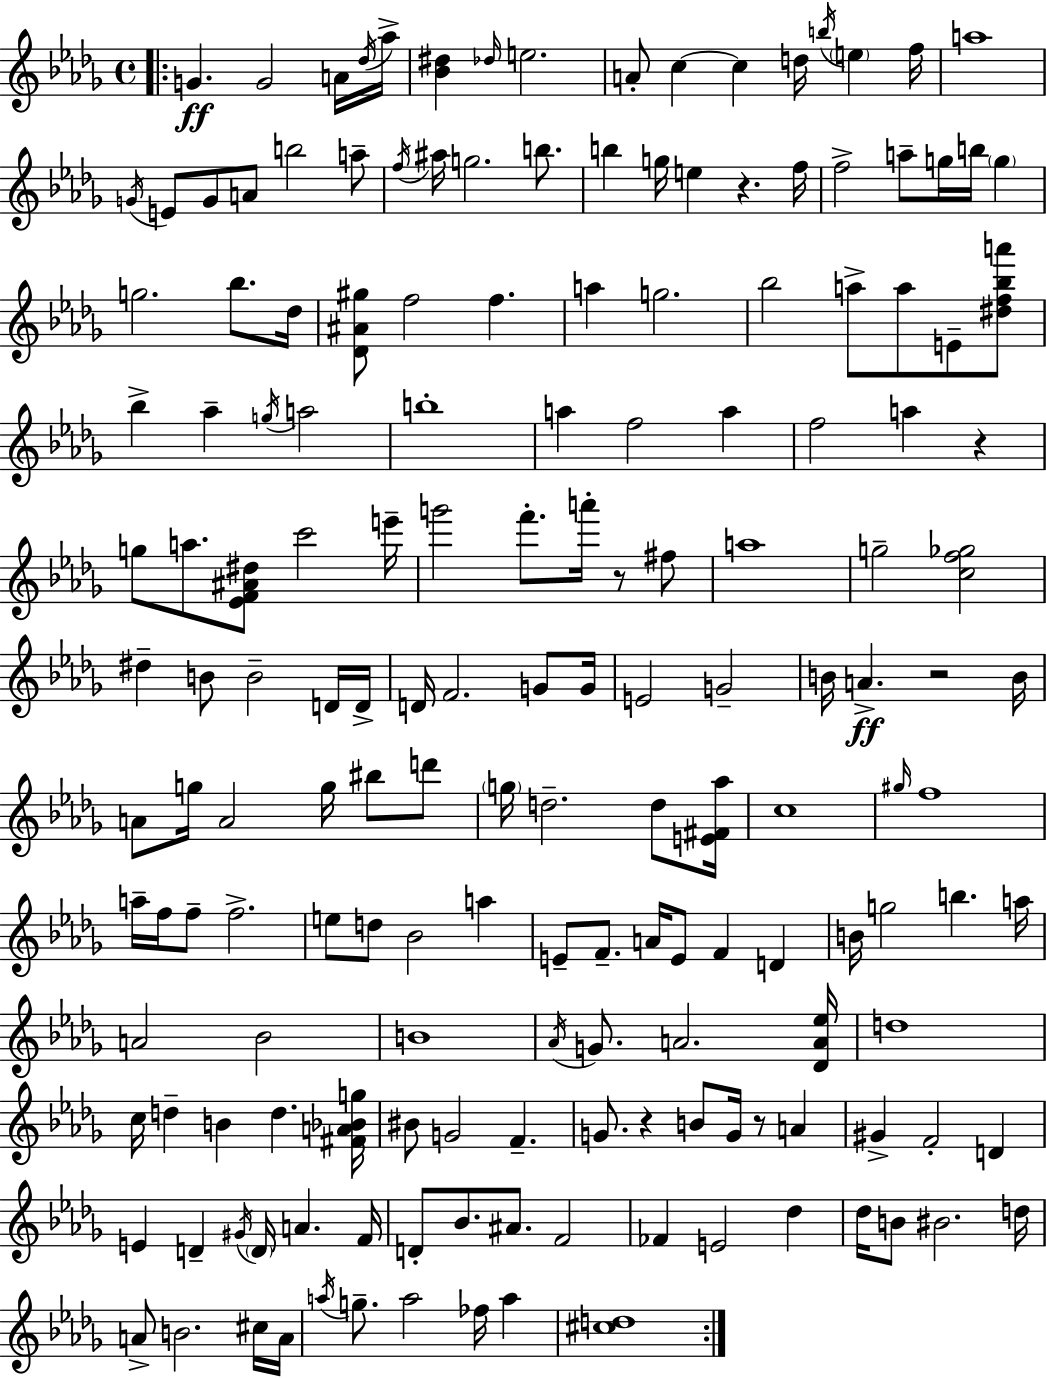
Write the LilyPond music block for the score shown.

{
  \clef treble
  \time 4/4
  \defaultTimeSignature
  \key bes \minor
  \repeat volta 2 { \bar ".|:" g'4.\ff g'2 a'16 \acciaccatura { des''16 } aes''16-> | <bes' dis''>4 \grace { des''16 } e''2. | a'8-. c''4~ c''4 d''16 \acciaccatura { b''16 } \parenthesize e''4 f''16 | a''1 | \break \acciaccatura { g'16 } e'8 g'8 a'8 b''2 a''8-- | \acciaccatura { f''16 } ais''16 g''2. b''8. | b''4 g''16 e''4 r4. f''16 | f''2-> a''8-- g''16 b''16 \parenthesize g''4 | \break g''2. bes''8. des''16 | <des' ais' gis''>8 f''2 f''4. | a''4 g''2. | bes''2 a''8-> a''8 e'8-- <dis'' f'' bes'' a'''>8 | \break bes''4-> aes''4-- \acciaccatura { g''16 } a''2 | b''1-. | a''4 f''2 a''4 | f''2 a''4 r4 | \break g''8 a''8. <ees' f' ais' dis''>8 c'''2 e'''16-- | g'''2 f'''8.-. a'''16-. r8 fis''8 | a''1 | g''2-- <c'' f'' ges''>2 | \break dis''4-- b'8 b'2-- d'16 d'16-> | d'16 f'2. g'8 g'16 | e'2 g'2-- | b'16 a'4.->\ff r2 b'16 | \break a'8 g''16 a'2 g''16 bis''8 d'''8 | \parenthesize g''16 d''2.-- d''8 <e' fis' aes''>16 | c''1 | \grace { gis''16 } f''1 | \break a''16-- f''16 f''8-- f''2.-> | e''8 d''8 bes'2 a''4 | e'8-- f'8.-- a'16 e'8 f'4 d'4 | b'16 g''2 b''4. a''16 | \break a'2 bes'2 | b'1 | \acciaccatura { aes'16 } g'8. a'2. <des' a' ees''>16 | d''1 | \break c''16 d''4-- b'4 d''4. <fis' a' bes' g''>16 | bis'8 g'2 f'4.-- | g'8. r4 b'8 g'16 r8 a'4 | gis'4-> f'2-. d'4 | \break e'4 d'4-- \acciaccatura { gis'16 } \parenthesize d'16 a'4. f'16 | d'8-. bes'8. ais'8. f'2 | fes'4 e'2 des''4 | des''16 b'8 bis'2. d''16 | \break a'8-> b'2. cis''16 a'16 | \acciaccatura { a''16 } g''8.-- a''2 fes''16 a''4 | <cis'' d''>1 | }
}